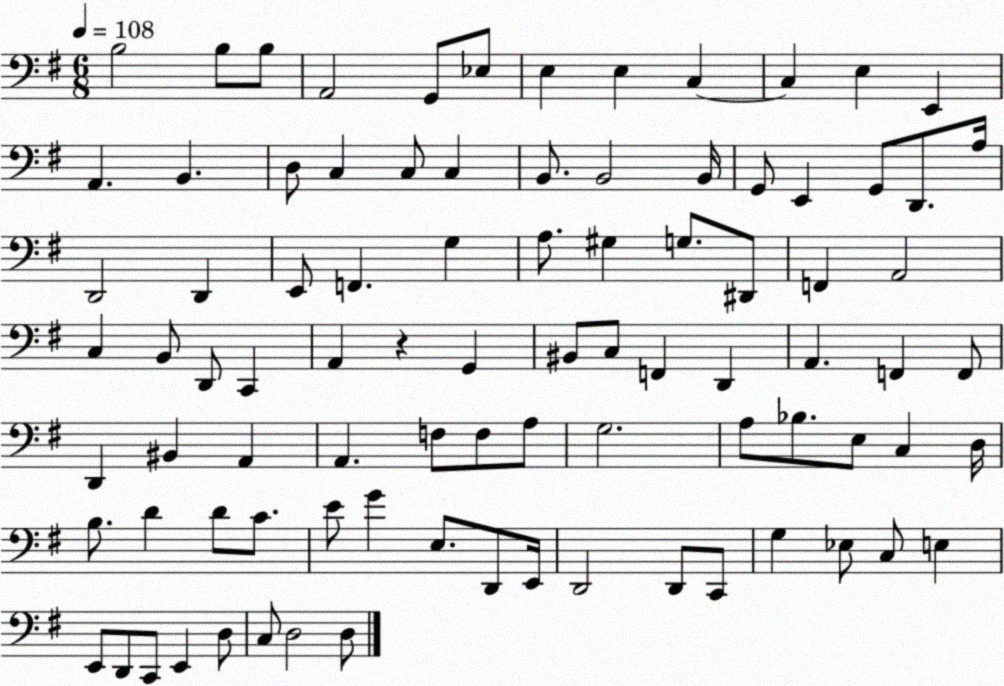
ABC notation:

X:1
T:
M:6/8
L:1/8
Q:1/4=108
K:G clef=bass
B,4 B, B, | A,,4 G,, _E, | E,2 E,2 C,2- | C,2 E,2 E,,2 |
A,,3 B,,3 | D, C,2 C, C,2 | B,,3/2 B,,4 B,,/2 | G,, E,,2 G,, D,,3/2 A,/2 |
D,,4 D,,2 | E,, =F,,3 G,2 | A,3/2 ^G,2 =G,3/2 ^D,, | =F,,2 A,,4 |
C,2 B,, D,, C,,2 | A,,2 z2 G,,2 | ^B,, C, =F,,2 D,,2 | A,,3 =F,,2 =F,, |
D,,2 ^B,,2 A,,2 | A,,3 =F, =F, A, | G,6 | A, _B,3/2 E, C,2 D,/2 |
B,3/2 D2 D C3/2 | E G2 E,3/2 D,, E,,/2 | D,,4 D,, C,, | G,2 _E, C, =E,2 |
E,, D,, C,, E,,2 D, | C, D,4 D, |]